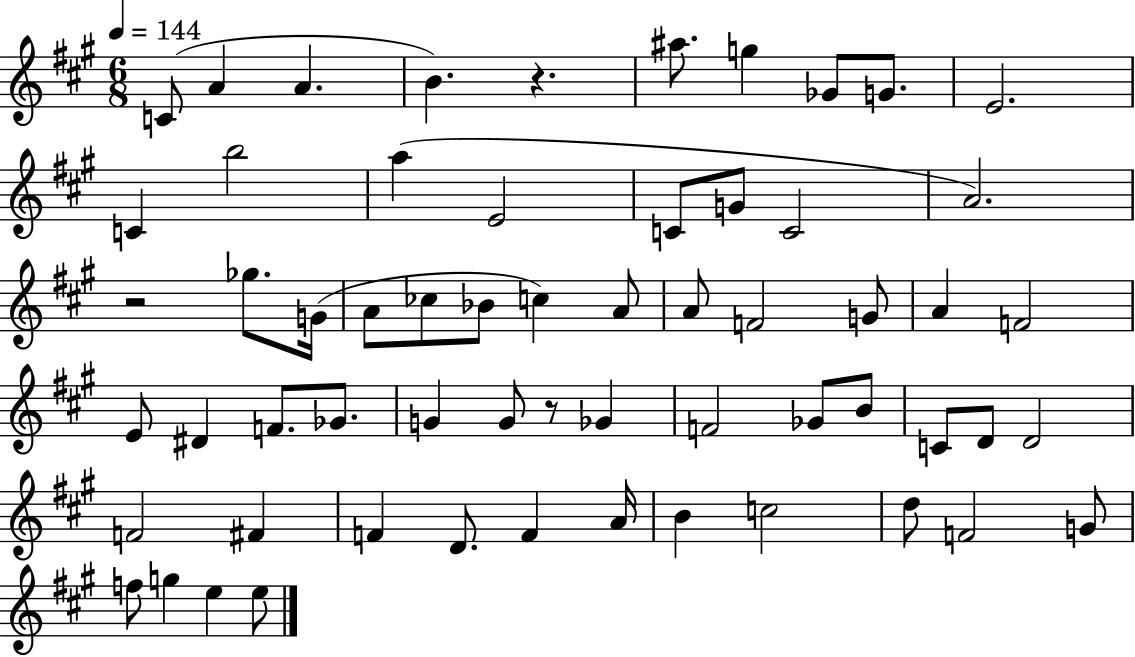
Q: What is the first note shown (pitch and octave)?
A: C4